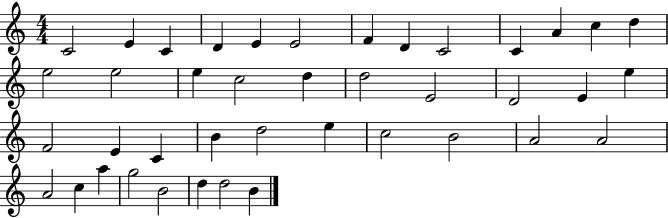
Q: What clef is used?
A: treble